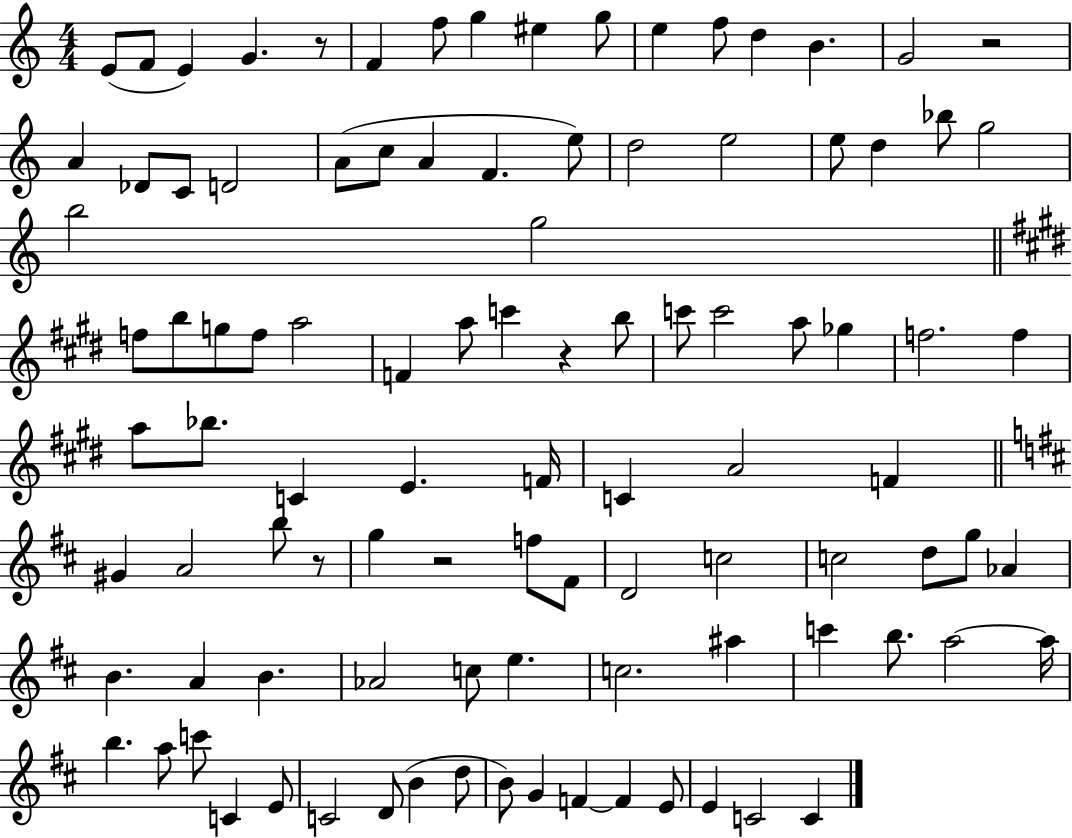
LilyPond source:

{
  \clef treble
  \numericTimeSignature
  \time 4/4
  \key c \major
  e'8( f'8 e'4) g'4. r8 | f'4 f''8 g''4 eis''4 g''8 | e''4 f''8 d''4 b'4. | g'2 r2 | \break a'4 des'8 c'8 d'2 | a'8( c''8 a'4 f'4. e''8) | d''2 e''2 | e''8 d''4 bes''8 g''2 | \break b''2 g''2 | \bar "||" \break \key e \major f''8 b''8 g''8 f''8 a''2 | f'4 a''8 c'''4 r4 b''8 | c'''8 c'''2 a''8 ges''4 | f''2. f''4 | \break a''8 bes''8. c'4 e'4. f'16 | c'4 a'2 f'4 | \bar "||" \break \key d \major gis'4 a'2 b''8 r8 | g''4 r2 f''8 fis'8 | d'2 c''2 | c''2 d''8 g''8 aes'4 | \break b'4. a'4 b'4. | aes'2 c''8 e''4. | c''2. ais''4 | c'''4 b''8. a''2~ a''16 | \break b''4. a''8 c'''8 c'4 e'8 | c'2 d'8( b'4 d''8 | b'8) g'4 f'4~ f'4 e'8 | e'4 c'2 c'4 | \break \bar "|."
}